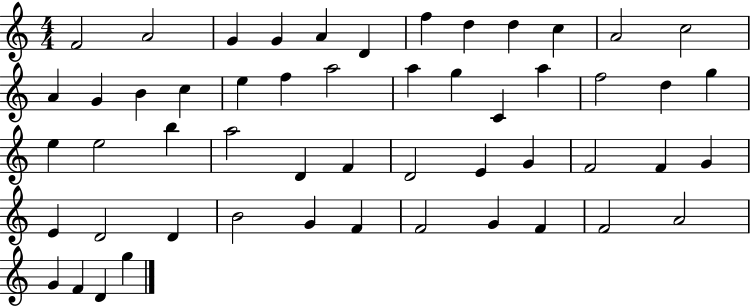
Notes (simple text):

F4/h A4/h G4/q G4/q A4/q D4/q F5/q D5/q D5/q C5/q A4/h C5/h A4/q G4/q B4/q C5/q E5/q F5/q A5/h A5/q G5/q C4/q A5/q F5/h D5/q G5/q E5/q E5/h B5/q A5/h D4/q F4/q D4/h E4/q G4/q F4/h F4/q G4/q E4/q D4/h D4/q B4/h G4/q F4/q F4/h G4/q F4/q F4/h A4/h G4/q F4/q D4/q G5/q